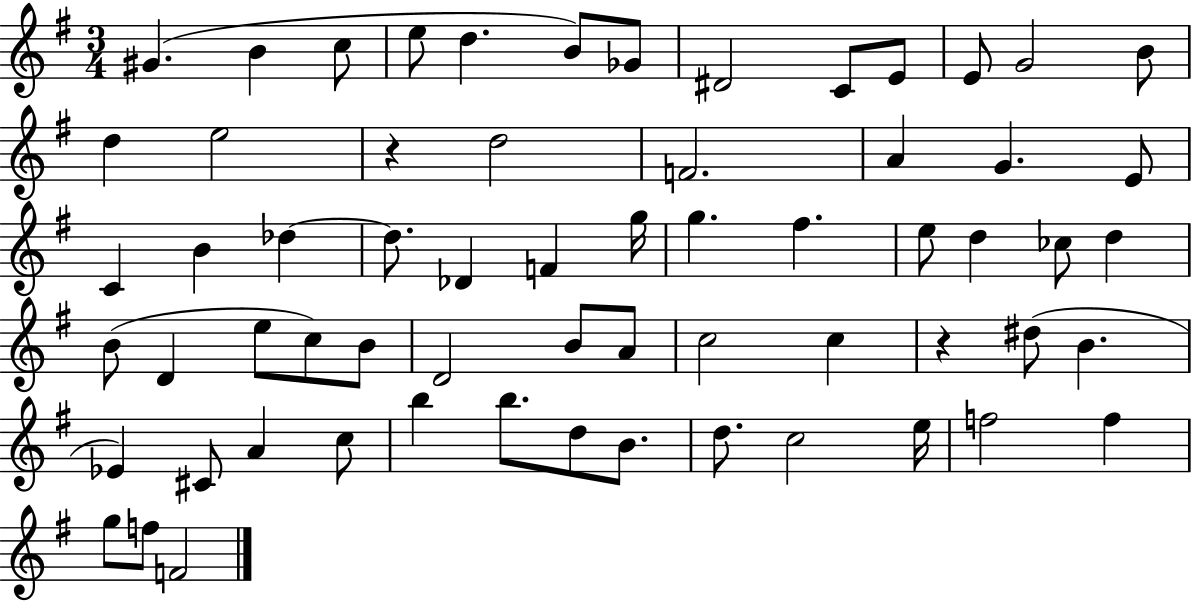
{
  \clef treble
  \numericTimeSignature
  \time 3/4
  \key g \major
  gis'4.( b'4 c''8 | e''8 d''4. b'8) ges'8 | dis'2 c'8 e'8 | e'8 g'2 b'8 | \break d''4 e''2 | r4 d''2 | f'2. | a'4 g'4. e'8 | \break c'4 b'4 des''4~ | des''8. des'4 f'4 g''16 | g''4. fis''4. | e''8 d''4 ces''8 d''4 | \break b'8( d'4 e''8 c''8) b'8 | d'2 b'8 a'8 | c''2 c''4 | r4 dis''8( b'4. | \break ees'4) cis'8 a'4 c''8 | b''4 b''8. d''8 b'8. | d''8. c''2 e''16 | f''2 f''4 | \break g''8 f''8 f'2 | \bar "|."
}